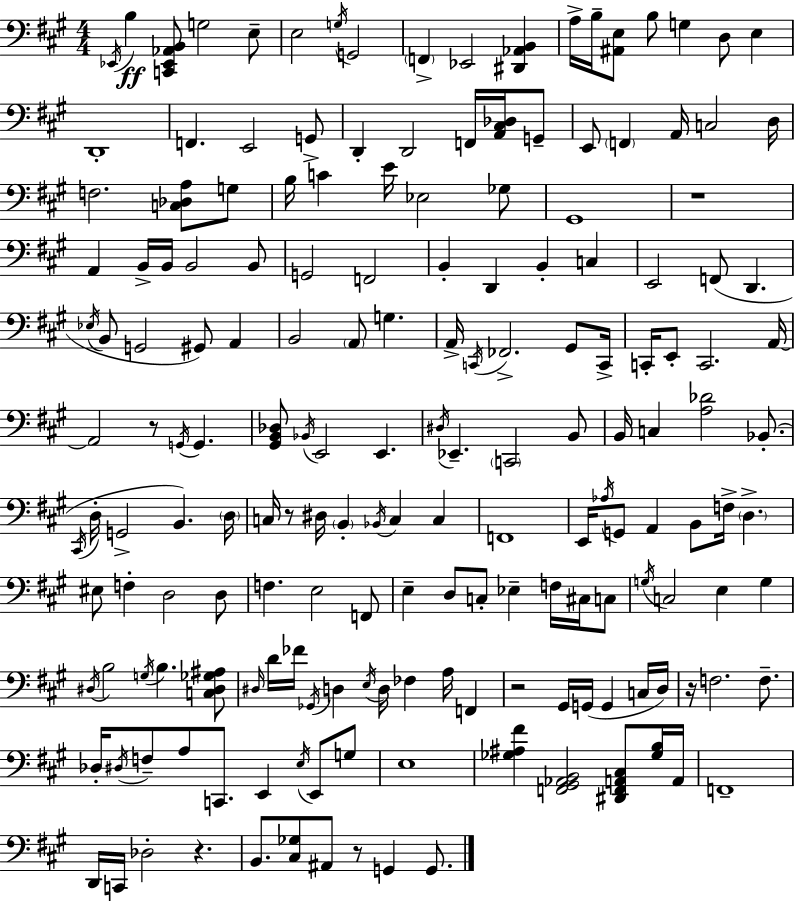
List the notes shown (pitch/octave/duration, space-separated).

{Eb2/s} B3/q [C2,Eb2,Ab2,B2]/e G3/h E3/e E3/h {G3/s} G2/h F2/q Eb2/h [D#2,Ab2,B2]/q A3/s B3/s [A#2,E3]/e B3/e G3/q D3/e E3/q D2/w F2/q. E2/h G2/e D2/q D2/h F2/s [A2,C#3,Db3]/s G2/e E2/e F2/q A2/s C3/h D3/s F3/h. [C3,Db3,A3]/e G3/e B3/s C4/q E4/s Eb3/h Gb3/e G#2/w R/w A2/q B2/s B2/s B2/h B2/e G2/h F2/h B2/q D2/q B2/q C3/q E2/h F2/e D2/q. {Eb3/s} B2/e G2/h G#2/e A2/q B2/h A2/e G3/q. A2/s {C2/s} Fb2/h. G#2/e C2/s C2/s E2/e C2/h. A2/s A2/h R/e {G2/s} G2/q. [G#2,B2,Db3]/e {Bb2/s} E2/h E2/q. {D#3/s} Eb2/q. C2/h B2/e B2/s C3/q [A3,Db4]/h Bb2/e. {C#2/s} D3/s G2/h B2/q. D3/s C3/s R/e D#3/s B2/q {Bb2/s} C3/q C3/q F2/w E2/s {Ab3/s} G2/e A2/q B2/e F3/s D3/q. E#3/e F3/q D3/h D3/e F3/q. E3/h F2/e E3/q D3/e C3/e Eb3/q F3/s C#3/s C3/e {G3/s} C3/h E3/q G3/q {D#3/s} B3/h {G3/s} B3/q. [C3,D#3,Gb3,A#3]/e {D#3/s} D4/s Fb4/s {Gb2/s} D3/q {E3/s} D3/s Fb3/q A3/s F2/q R/h G#2/s G2/s G2/q C3/s D3/s R/s F3/h. F3/e. Db3/s {D#3/s} F3/e A3/e C2/e. E2/q {E3/s} E2/e G3/e E3/w [Gb3,A#3,F#4]/q [F2,G#2,Ab2,B2]/h [D#2,F2,A2,C#3]/e [Gb3,B3]/s A2/s F2/w D2/s C2/s Db3/h R/q. B2/e. [C#3,Gb3]/e A#2/e R/e G2/q G2/e.